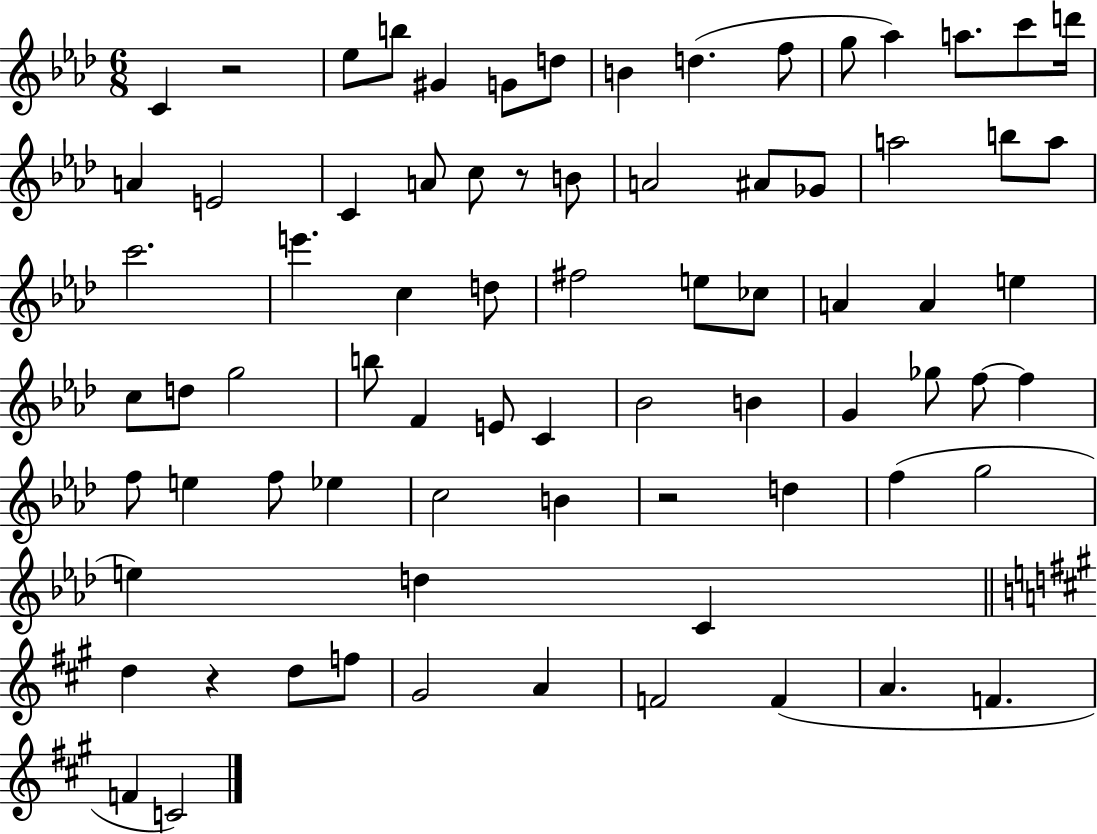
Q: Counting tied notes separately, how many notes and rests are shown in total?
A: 76